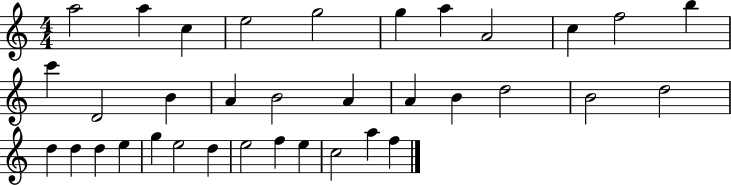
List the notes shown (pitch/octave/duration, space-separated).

A5/h A5/q C5/q E5/h G5/h G5/q A5/q A4/h C5/q F5/h B5/q C6/q D4/h B4/q A4/q B4/h A4/q A4/q B4/q D5/h B4/h D5/h D5/q D5/q D5/q E5/q G5/q E5/h D5/q E5/h F5/q E5/q C5/h A5/q F5/q